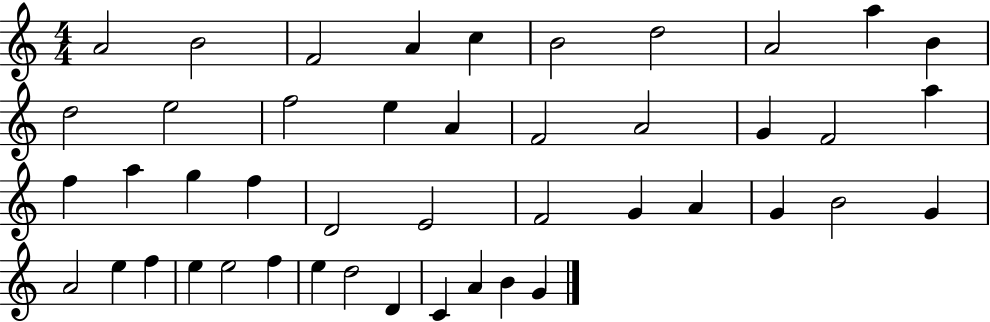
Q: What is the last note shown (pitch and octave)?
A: G4